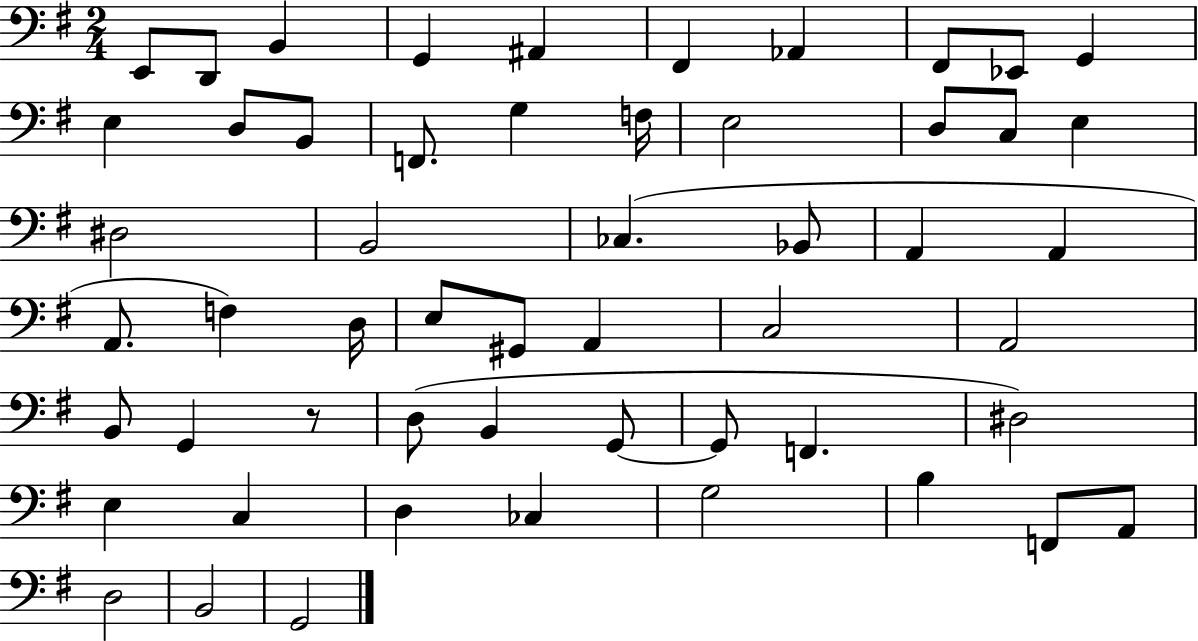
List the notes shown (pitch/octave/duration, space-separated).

E2/e D2/e B2/q G2/q A#2/q F#2/q Ab2/q F#2/e Eb2/e G2/q E3/q D3/e B2/e F2/e. G3/q F3/s E3/h D3/e C3/e E3/q D#3/h B2/h Cb3/q. Bb2/e A2/q A2/q A2/e. F3/q D3/s E3/e G#2/e A2/q C3/h A2/h B2/e G2/q R/e D3/e B2/q G2/e G2/e F2/q. D#3/h E3/q C3/q D3/q Cb3/q G3/h B3/q F2/e A2/e D3/h B2/h G2/h